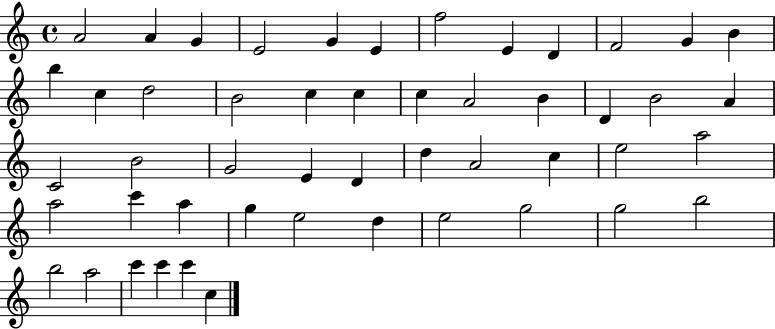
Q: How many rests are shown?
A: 0